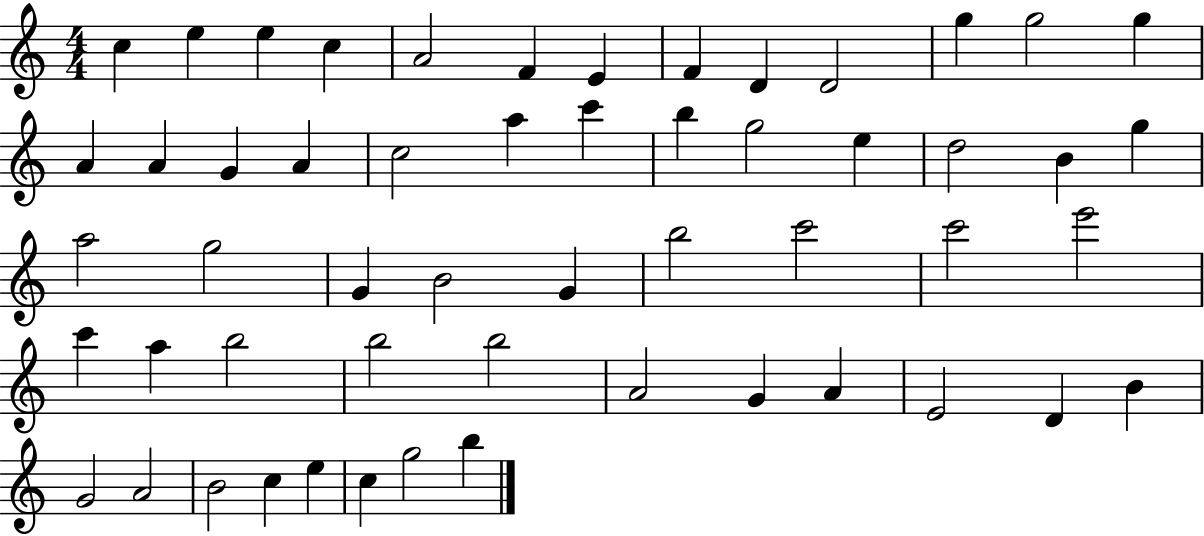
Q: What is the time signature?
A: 4/4